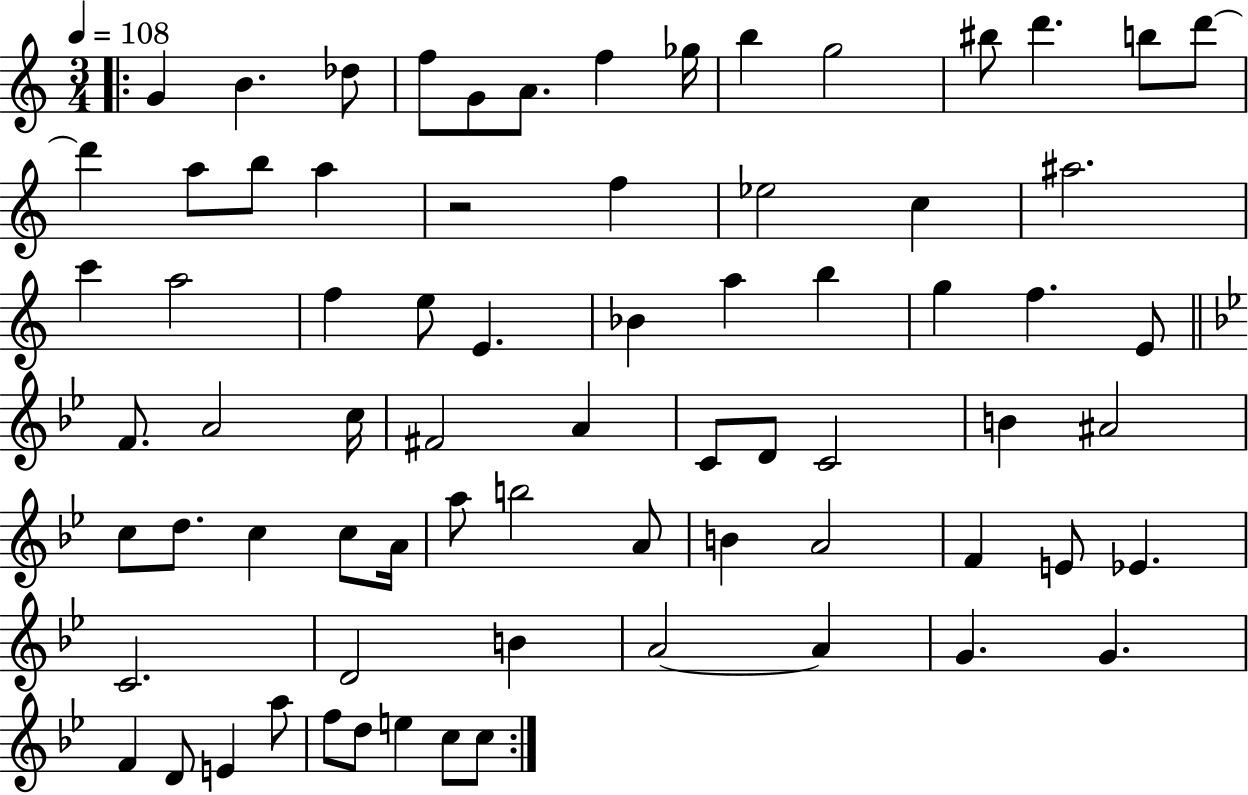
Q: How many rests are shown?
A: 1